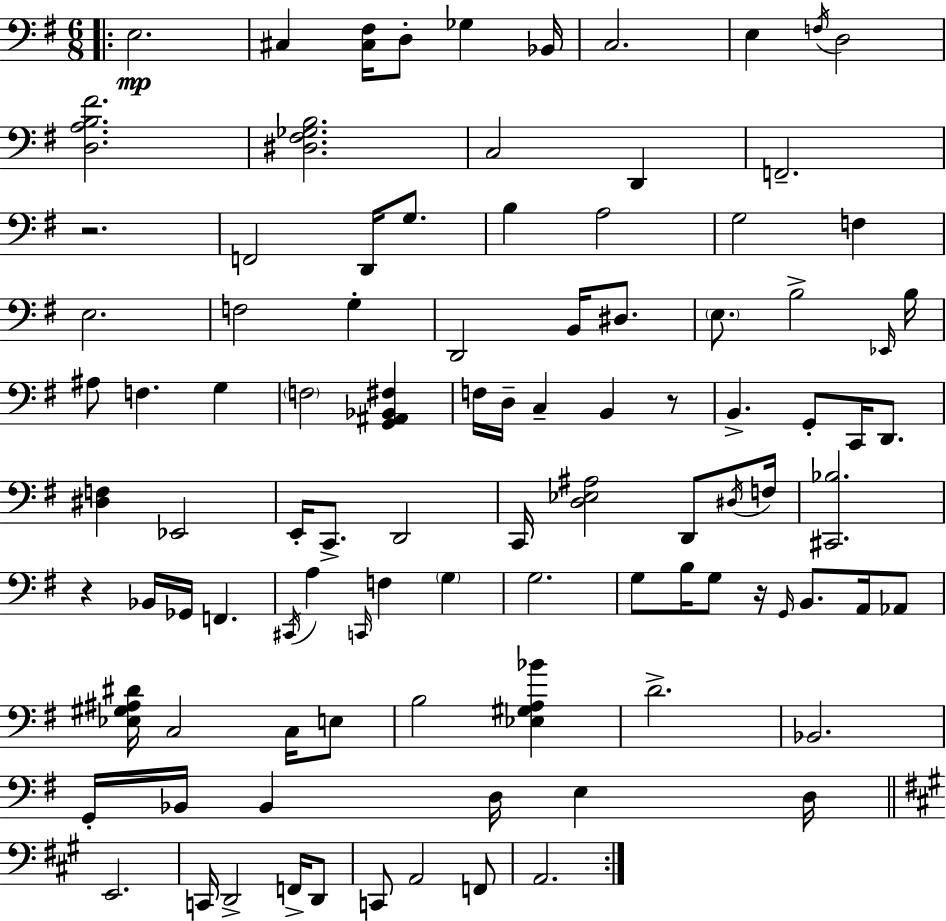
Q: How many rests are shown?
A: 4